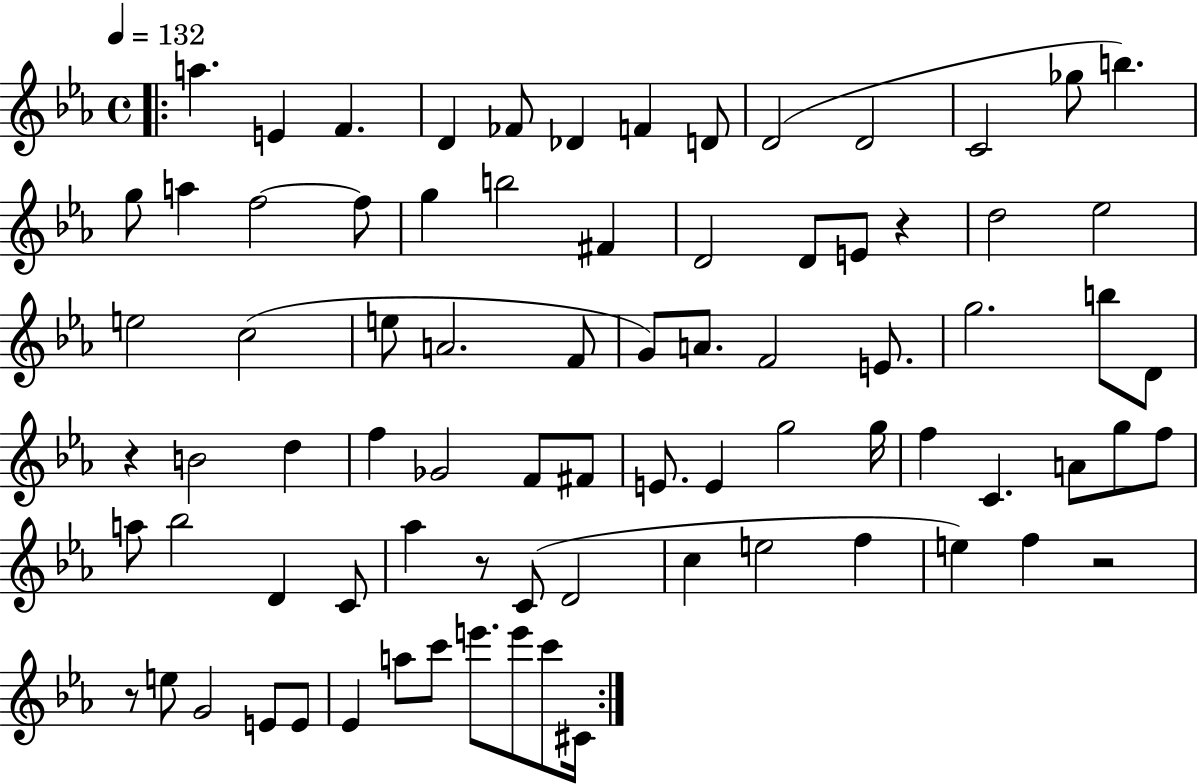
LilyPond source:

{
  \clef treble
  \time 4/4
  \defaultTimeSignature
  \key ees \major
  \tempo 4 = 132
  \repeat volta 2 { \bar ".|:" a''4. e'4 f'4. | d'4 fes'8 des'4 f'4 d'8 | d'2( d'2 | c'2 ges''8 b''4.) | \break g''8 a''4 f''2~ f''8 | g''4 b''2 fis'4 | d'2 d'8 e'8 r4 | d''2 ees''2 | \break e''2 c''2( | e''8 a'2. f'8 | g'8) a'8. f'2 e'8. | g''2. b''8 d'8 | \break r4 b'2 d''4 | f''4 ges'2 f'8 fis'8 | e'8. e'4 g''2 g''16 | f''4 c'4. a'8 g''8 f''8 | \break a''8 bes''2 d'4 c'8 | aes''4 r8 c'8( d'2 | c''4 e''2 f''4 | e''4) f''4 r2 | \break r8 e''8 g'2 e'8 e'8 | ees'4 a''8 c'''8 e'''8. e'''8 c'''8 cis'16 | }
}